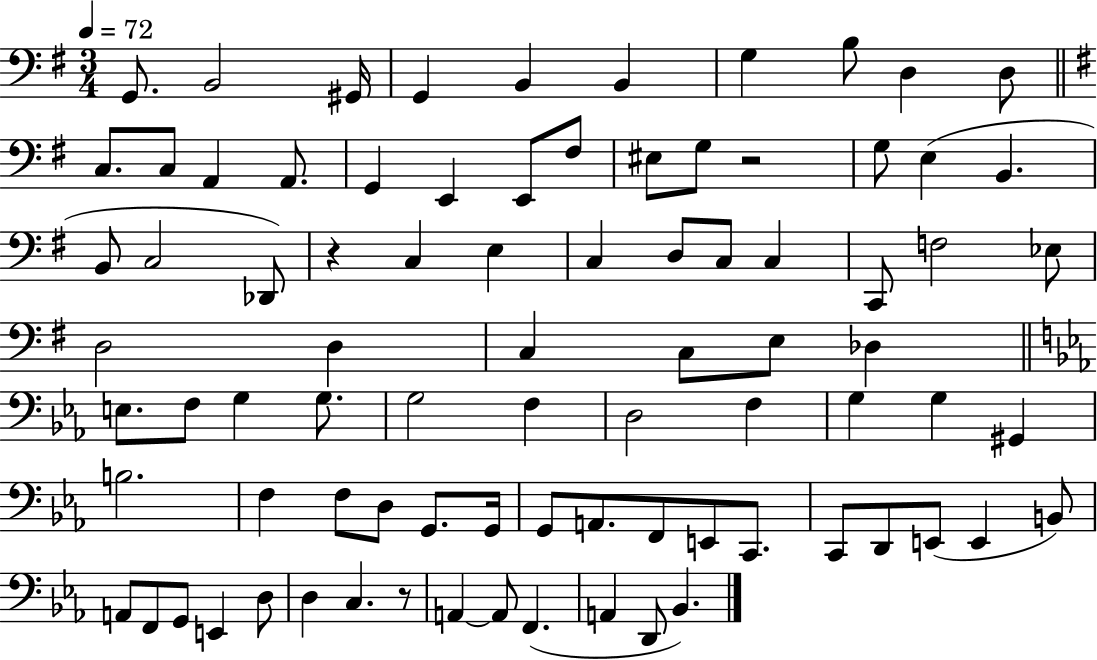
{
  \clef bass
  \numericTimeSignature
  \time 3/4
  \key g \major
  \tempo 4 = 72
  g,8. b,2 gis,16 | g,4 b,4 b,4 | g4 b8 d4 d8 | \bar "||" \break \key g \major c8. c8 a,4 a,8. | g,4 e,4 e,8 fis8 | eis8 g8 r2 | g8 e4( b,4. | \break b,8 c2 des,8) | r4 c4 e4 | c4 d8 c8 c4 | c,8 f2 ees8 | \break d2 d4 | c4 c8 e8 des4 | \bar "||" \break \key ees \major e8. f8 g4 g8. | g2 f4 | d2 f4 | g4 g4 gis,4 | \break b2. | f4 f8 d8 g,8. g,16 | g,8 a,8. f,8 e,8 c,8. | c,8 d,8 e,8( e,4 b,8) | \break a,8 f,8 g,8 e,4 d8 | d4 c4. r8 | a,4~ a,8 f,4.( | a,4 d,8 bes,4.) | \break \bar "|."
}